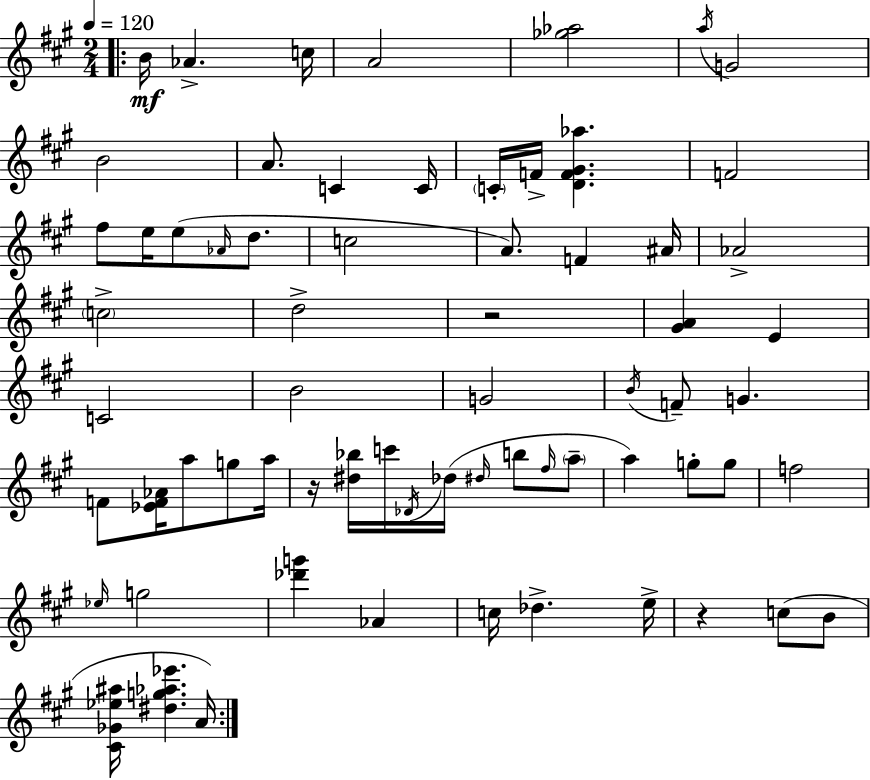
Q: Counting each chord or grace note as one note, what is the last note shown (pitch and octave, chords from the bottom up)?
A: A4